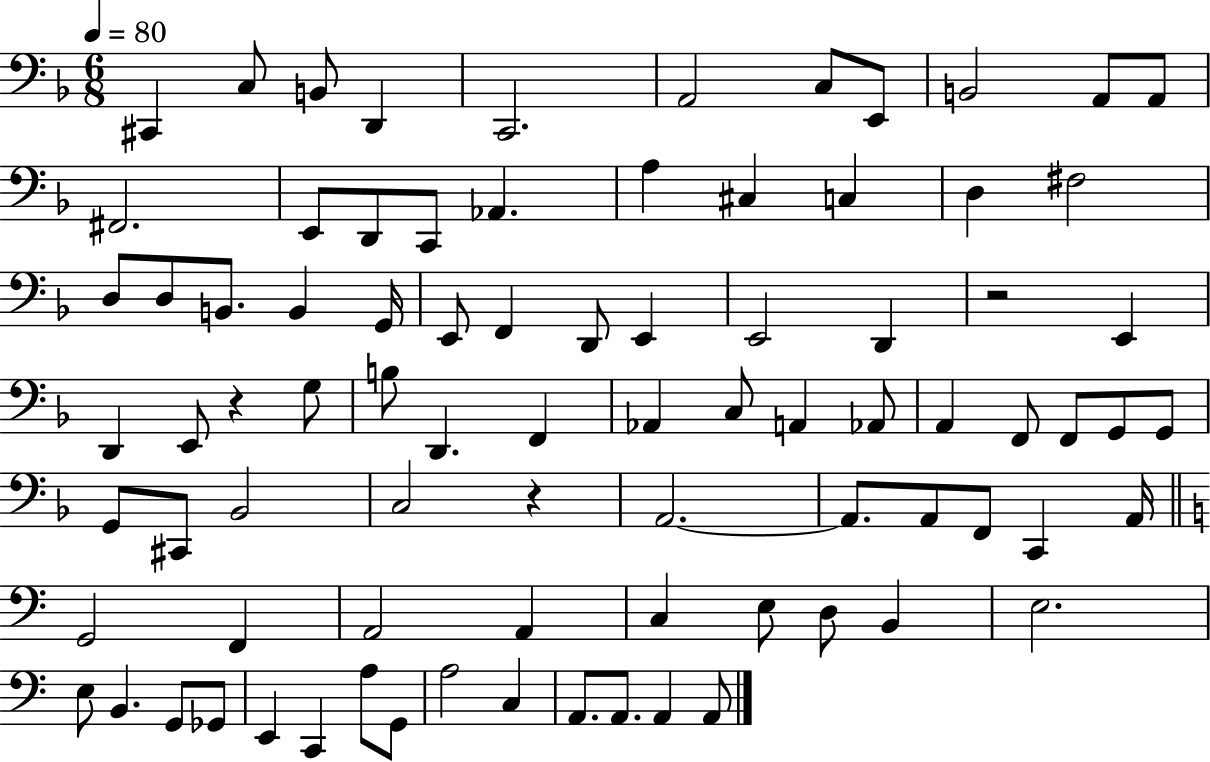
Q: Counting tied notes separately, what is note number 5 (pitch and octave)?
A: C2